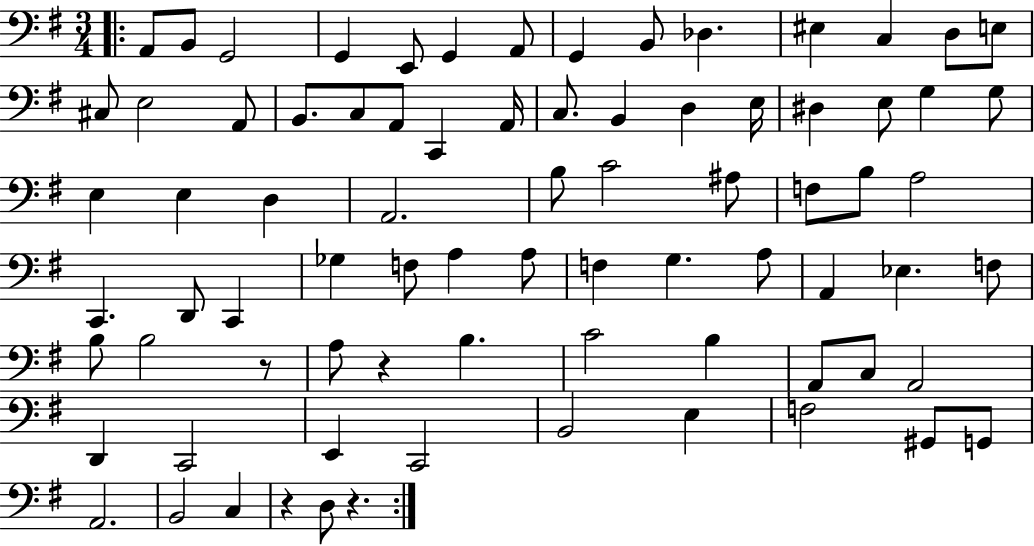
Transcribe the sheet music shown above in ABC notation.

X:1
T:
M:3/4
L:1/8
K:G clef=bass
|: A,, B,, G,,4 | G,,2 E,, G,,2 A,, | G,,2 B,, _D,3 | ^E,2 C,2 D, =E, |
^C, E,4 A,, | B,,3/2 C, A,, C,,2 A,,/2 | C,3/2 B,,2 D,2 E,/2 | ^D,2 E, G,2 G, |
E,2 E,2 D,2 | A,,6 | B, C4 ^A, | =F, B, A,4 |
C,,3 D,, C,,2 | _G,2 =F, A,2 A, | =F,2 G,3 A, | A,,2 _E,3 =F, |
B, B,4 z | A, z2 B,3 | C4 B,2 | A,, C, A,,4 |
D,,2 C,,4 | E,,2 C,,4 | B,,4 E,2 | =F,4 ^G,, =G,, |
A,,6 | B,,4 C,2 | z2 D, z3 :|